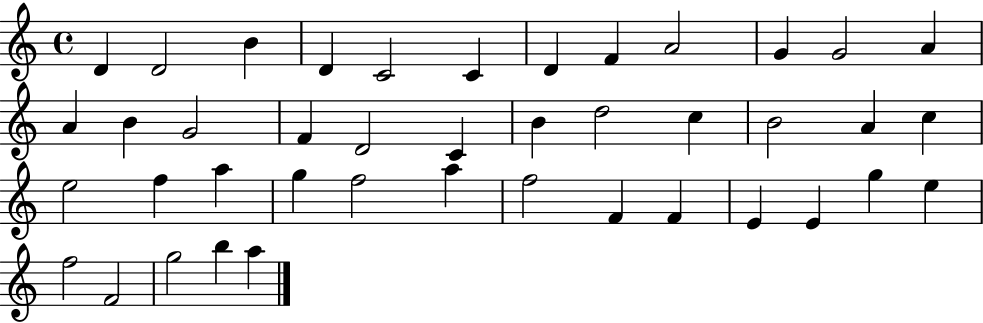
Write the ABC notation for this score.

X:1
T:
M:C
L:1/8
K:C
D2 D4 B2 | D2 C4 C2 | D2 F2 A4 | G2 G4 A2 |
A2 B2 G4 | F2 D4 C2 | B2 d4 c2 | B4 A2 c2 |
e4 f2 a2 | g2 f4 a2 | f4 F2 F2 | E2 E2 g2 e2 |
f4 F4 | g4 b2 a2 |]